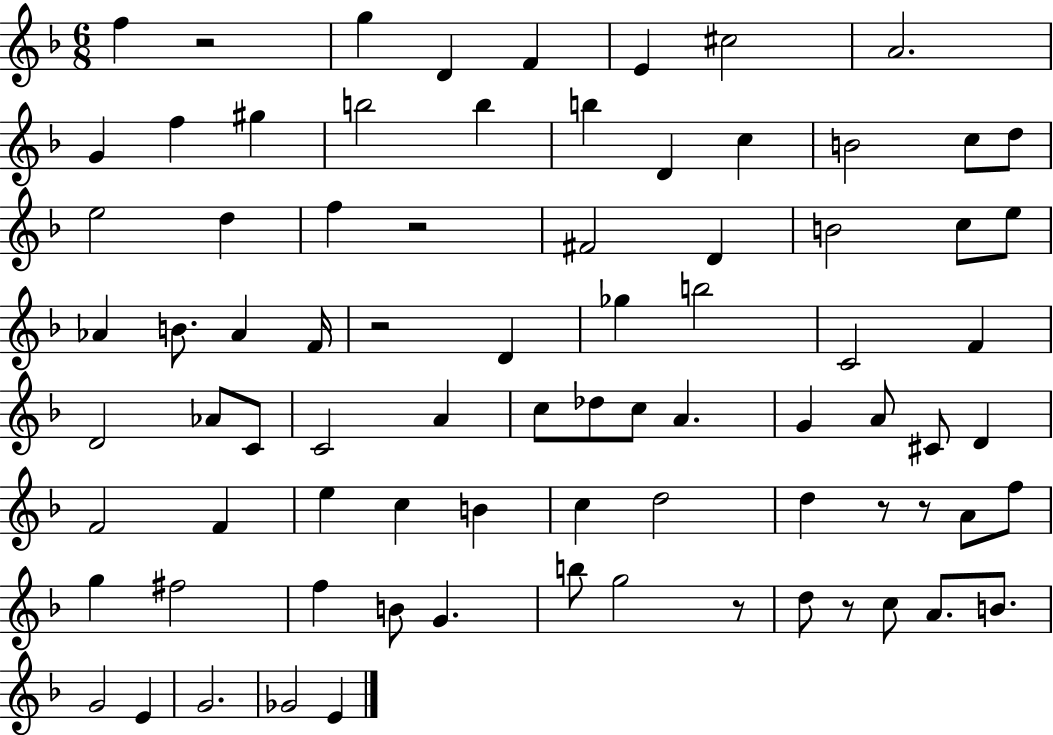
X:1
T:
M:6/8
L:1/8
K:F
f2 z4 | g2 D2 F2 | E2 ^c4 | A6 |
G2 f2 ^g2 | =b4 =b2 | =b2 D2 c2 | =B4 c d |
e4 d2 | f2 z4 | ^F4 D2 | =B4 c e |
_A2 =B3/2 _A2 F/2 | z4 D2 | _g2 =b4 | C4 F2 |
D4 _A C | C4 A2 | c _d c A3 | G2 A ^C D2 |
F4 F2 | e2 c2 =B2 | c2 d4 | d2 z z A f |
g2 ^f4 | f2 =B G3 | =b g4 z | d z c A3/2 =B3/2 |
G4 E2 | G6 | _G4 E2 |]